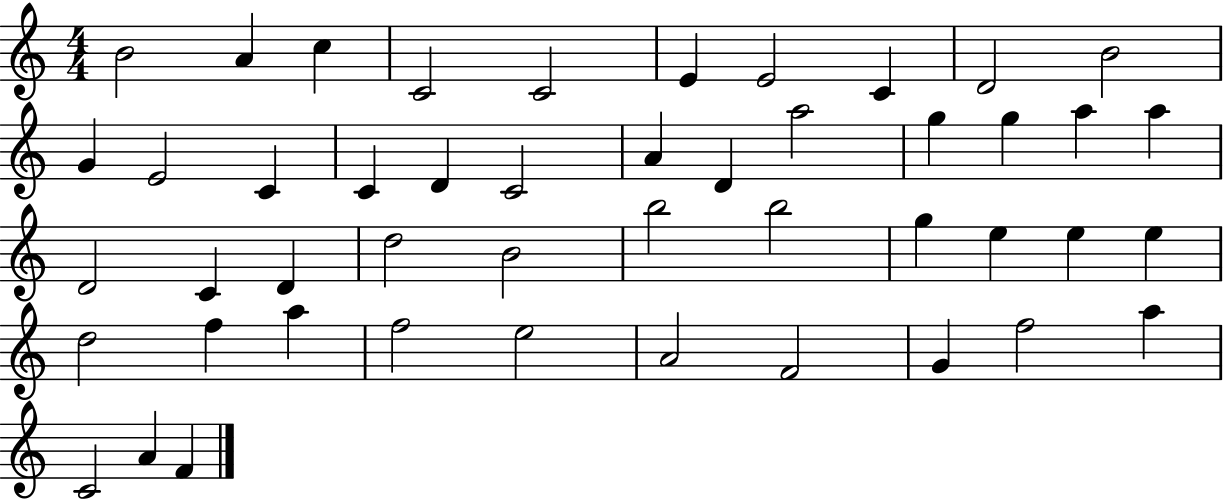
X:1
T:
M:4/4
L:1/8
K:C
B4 A2 c2 | C4 C4 | E2 E4 C2 | D4 B4 |
G2 E4 C2 | C2 D2 C4 | A2 D2 a4 | g2 g2 a2 a2 |
D4 C2 D2 | d4 B4 | b4 b4 | g2 e2 e2 e2 |
d4 f2 a2 | f4 e4 | A4 F4 | G2 f4 a2 |
C4 A2 F2 |]